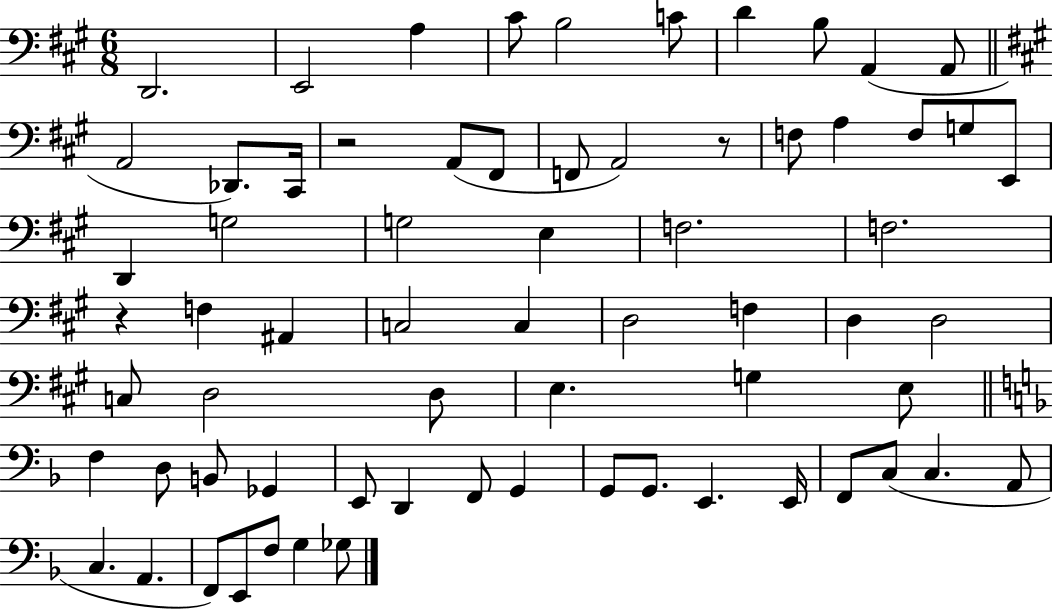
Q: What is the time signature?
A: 6/8